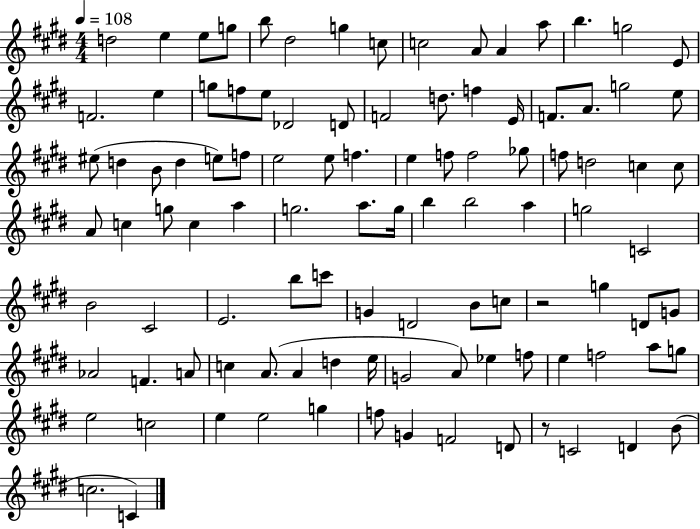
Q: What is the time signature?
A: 4/4